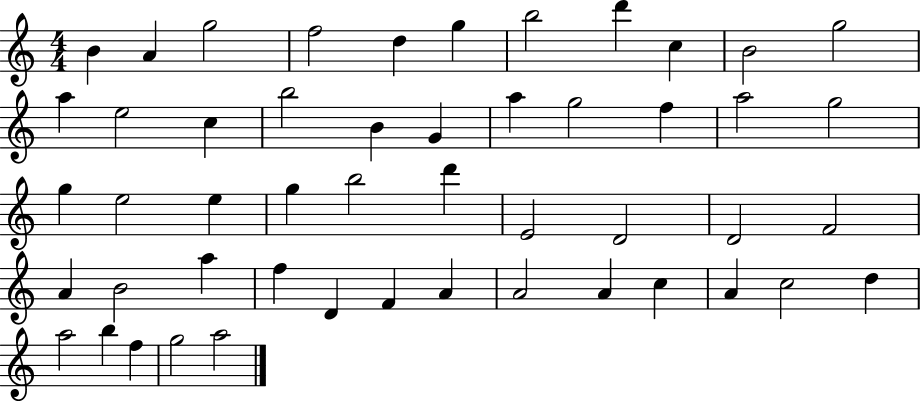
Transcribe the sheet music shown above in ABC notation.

X:1
T:
M:4/4
L:1/8
K:C
B2 A2 g4 | f4 d2 g2 | b4 d'2 c2 | B4 g4 |
a2 e4 c2 | b4 B2 G2 | a2 g4 f2 | a4 g4 |
g2 e4 e2 | g2 b4 d'2 | E4 D4 | D4 F4 |
A2 B4 a2 | f2 D2 F2 A2 | A4 A2 c2 | A2 c4 d2 |
a4 b2 f2 | g4 a4 |]